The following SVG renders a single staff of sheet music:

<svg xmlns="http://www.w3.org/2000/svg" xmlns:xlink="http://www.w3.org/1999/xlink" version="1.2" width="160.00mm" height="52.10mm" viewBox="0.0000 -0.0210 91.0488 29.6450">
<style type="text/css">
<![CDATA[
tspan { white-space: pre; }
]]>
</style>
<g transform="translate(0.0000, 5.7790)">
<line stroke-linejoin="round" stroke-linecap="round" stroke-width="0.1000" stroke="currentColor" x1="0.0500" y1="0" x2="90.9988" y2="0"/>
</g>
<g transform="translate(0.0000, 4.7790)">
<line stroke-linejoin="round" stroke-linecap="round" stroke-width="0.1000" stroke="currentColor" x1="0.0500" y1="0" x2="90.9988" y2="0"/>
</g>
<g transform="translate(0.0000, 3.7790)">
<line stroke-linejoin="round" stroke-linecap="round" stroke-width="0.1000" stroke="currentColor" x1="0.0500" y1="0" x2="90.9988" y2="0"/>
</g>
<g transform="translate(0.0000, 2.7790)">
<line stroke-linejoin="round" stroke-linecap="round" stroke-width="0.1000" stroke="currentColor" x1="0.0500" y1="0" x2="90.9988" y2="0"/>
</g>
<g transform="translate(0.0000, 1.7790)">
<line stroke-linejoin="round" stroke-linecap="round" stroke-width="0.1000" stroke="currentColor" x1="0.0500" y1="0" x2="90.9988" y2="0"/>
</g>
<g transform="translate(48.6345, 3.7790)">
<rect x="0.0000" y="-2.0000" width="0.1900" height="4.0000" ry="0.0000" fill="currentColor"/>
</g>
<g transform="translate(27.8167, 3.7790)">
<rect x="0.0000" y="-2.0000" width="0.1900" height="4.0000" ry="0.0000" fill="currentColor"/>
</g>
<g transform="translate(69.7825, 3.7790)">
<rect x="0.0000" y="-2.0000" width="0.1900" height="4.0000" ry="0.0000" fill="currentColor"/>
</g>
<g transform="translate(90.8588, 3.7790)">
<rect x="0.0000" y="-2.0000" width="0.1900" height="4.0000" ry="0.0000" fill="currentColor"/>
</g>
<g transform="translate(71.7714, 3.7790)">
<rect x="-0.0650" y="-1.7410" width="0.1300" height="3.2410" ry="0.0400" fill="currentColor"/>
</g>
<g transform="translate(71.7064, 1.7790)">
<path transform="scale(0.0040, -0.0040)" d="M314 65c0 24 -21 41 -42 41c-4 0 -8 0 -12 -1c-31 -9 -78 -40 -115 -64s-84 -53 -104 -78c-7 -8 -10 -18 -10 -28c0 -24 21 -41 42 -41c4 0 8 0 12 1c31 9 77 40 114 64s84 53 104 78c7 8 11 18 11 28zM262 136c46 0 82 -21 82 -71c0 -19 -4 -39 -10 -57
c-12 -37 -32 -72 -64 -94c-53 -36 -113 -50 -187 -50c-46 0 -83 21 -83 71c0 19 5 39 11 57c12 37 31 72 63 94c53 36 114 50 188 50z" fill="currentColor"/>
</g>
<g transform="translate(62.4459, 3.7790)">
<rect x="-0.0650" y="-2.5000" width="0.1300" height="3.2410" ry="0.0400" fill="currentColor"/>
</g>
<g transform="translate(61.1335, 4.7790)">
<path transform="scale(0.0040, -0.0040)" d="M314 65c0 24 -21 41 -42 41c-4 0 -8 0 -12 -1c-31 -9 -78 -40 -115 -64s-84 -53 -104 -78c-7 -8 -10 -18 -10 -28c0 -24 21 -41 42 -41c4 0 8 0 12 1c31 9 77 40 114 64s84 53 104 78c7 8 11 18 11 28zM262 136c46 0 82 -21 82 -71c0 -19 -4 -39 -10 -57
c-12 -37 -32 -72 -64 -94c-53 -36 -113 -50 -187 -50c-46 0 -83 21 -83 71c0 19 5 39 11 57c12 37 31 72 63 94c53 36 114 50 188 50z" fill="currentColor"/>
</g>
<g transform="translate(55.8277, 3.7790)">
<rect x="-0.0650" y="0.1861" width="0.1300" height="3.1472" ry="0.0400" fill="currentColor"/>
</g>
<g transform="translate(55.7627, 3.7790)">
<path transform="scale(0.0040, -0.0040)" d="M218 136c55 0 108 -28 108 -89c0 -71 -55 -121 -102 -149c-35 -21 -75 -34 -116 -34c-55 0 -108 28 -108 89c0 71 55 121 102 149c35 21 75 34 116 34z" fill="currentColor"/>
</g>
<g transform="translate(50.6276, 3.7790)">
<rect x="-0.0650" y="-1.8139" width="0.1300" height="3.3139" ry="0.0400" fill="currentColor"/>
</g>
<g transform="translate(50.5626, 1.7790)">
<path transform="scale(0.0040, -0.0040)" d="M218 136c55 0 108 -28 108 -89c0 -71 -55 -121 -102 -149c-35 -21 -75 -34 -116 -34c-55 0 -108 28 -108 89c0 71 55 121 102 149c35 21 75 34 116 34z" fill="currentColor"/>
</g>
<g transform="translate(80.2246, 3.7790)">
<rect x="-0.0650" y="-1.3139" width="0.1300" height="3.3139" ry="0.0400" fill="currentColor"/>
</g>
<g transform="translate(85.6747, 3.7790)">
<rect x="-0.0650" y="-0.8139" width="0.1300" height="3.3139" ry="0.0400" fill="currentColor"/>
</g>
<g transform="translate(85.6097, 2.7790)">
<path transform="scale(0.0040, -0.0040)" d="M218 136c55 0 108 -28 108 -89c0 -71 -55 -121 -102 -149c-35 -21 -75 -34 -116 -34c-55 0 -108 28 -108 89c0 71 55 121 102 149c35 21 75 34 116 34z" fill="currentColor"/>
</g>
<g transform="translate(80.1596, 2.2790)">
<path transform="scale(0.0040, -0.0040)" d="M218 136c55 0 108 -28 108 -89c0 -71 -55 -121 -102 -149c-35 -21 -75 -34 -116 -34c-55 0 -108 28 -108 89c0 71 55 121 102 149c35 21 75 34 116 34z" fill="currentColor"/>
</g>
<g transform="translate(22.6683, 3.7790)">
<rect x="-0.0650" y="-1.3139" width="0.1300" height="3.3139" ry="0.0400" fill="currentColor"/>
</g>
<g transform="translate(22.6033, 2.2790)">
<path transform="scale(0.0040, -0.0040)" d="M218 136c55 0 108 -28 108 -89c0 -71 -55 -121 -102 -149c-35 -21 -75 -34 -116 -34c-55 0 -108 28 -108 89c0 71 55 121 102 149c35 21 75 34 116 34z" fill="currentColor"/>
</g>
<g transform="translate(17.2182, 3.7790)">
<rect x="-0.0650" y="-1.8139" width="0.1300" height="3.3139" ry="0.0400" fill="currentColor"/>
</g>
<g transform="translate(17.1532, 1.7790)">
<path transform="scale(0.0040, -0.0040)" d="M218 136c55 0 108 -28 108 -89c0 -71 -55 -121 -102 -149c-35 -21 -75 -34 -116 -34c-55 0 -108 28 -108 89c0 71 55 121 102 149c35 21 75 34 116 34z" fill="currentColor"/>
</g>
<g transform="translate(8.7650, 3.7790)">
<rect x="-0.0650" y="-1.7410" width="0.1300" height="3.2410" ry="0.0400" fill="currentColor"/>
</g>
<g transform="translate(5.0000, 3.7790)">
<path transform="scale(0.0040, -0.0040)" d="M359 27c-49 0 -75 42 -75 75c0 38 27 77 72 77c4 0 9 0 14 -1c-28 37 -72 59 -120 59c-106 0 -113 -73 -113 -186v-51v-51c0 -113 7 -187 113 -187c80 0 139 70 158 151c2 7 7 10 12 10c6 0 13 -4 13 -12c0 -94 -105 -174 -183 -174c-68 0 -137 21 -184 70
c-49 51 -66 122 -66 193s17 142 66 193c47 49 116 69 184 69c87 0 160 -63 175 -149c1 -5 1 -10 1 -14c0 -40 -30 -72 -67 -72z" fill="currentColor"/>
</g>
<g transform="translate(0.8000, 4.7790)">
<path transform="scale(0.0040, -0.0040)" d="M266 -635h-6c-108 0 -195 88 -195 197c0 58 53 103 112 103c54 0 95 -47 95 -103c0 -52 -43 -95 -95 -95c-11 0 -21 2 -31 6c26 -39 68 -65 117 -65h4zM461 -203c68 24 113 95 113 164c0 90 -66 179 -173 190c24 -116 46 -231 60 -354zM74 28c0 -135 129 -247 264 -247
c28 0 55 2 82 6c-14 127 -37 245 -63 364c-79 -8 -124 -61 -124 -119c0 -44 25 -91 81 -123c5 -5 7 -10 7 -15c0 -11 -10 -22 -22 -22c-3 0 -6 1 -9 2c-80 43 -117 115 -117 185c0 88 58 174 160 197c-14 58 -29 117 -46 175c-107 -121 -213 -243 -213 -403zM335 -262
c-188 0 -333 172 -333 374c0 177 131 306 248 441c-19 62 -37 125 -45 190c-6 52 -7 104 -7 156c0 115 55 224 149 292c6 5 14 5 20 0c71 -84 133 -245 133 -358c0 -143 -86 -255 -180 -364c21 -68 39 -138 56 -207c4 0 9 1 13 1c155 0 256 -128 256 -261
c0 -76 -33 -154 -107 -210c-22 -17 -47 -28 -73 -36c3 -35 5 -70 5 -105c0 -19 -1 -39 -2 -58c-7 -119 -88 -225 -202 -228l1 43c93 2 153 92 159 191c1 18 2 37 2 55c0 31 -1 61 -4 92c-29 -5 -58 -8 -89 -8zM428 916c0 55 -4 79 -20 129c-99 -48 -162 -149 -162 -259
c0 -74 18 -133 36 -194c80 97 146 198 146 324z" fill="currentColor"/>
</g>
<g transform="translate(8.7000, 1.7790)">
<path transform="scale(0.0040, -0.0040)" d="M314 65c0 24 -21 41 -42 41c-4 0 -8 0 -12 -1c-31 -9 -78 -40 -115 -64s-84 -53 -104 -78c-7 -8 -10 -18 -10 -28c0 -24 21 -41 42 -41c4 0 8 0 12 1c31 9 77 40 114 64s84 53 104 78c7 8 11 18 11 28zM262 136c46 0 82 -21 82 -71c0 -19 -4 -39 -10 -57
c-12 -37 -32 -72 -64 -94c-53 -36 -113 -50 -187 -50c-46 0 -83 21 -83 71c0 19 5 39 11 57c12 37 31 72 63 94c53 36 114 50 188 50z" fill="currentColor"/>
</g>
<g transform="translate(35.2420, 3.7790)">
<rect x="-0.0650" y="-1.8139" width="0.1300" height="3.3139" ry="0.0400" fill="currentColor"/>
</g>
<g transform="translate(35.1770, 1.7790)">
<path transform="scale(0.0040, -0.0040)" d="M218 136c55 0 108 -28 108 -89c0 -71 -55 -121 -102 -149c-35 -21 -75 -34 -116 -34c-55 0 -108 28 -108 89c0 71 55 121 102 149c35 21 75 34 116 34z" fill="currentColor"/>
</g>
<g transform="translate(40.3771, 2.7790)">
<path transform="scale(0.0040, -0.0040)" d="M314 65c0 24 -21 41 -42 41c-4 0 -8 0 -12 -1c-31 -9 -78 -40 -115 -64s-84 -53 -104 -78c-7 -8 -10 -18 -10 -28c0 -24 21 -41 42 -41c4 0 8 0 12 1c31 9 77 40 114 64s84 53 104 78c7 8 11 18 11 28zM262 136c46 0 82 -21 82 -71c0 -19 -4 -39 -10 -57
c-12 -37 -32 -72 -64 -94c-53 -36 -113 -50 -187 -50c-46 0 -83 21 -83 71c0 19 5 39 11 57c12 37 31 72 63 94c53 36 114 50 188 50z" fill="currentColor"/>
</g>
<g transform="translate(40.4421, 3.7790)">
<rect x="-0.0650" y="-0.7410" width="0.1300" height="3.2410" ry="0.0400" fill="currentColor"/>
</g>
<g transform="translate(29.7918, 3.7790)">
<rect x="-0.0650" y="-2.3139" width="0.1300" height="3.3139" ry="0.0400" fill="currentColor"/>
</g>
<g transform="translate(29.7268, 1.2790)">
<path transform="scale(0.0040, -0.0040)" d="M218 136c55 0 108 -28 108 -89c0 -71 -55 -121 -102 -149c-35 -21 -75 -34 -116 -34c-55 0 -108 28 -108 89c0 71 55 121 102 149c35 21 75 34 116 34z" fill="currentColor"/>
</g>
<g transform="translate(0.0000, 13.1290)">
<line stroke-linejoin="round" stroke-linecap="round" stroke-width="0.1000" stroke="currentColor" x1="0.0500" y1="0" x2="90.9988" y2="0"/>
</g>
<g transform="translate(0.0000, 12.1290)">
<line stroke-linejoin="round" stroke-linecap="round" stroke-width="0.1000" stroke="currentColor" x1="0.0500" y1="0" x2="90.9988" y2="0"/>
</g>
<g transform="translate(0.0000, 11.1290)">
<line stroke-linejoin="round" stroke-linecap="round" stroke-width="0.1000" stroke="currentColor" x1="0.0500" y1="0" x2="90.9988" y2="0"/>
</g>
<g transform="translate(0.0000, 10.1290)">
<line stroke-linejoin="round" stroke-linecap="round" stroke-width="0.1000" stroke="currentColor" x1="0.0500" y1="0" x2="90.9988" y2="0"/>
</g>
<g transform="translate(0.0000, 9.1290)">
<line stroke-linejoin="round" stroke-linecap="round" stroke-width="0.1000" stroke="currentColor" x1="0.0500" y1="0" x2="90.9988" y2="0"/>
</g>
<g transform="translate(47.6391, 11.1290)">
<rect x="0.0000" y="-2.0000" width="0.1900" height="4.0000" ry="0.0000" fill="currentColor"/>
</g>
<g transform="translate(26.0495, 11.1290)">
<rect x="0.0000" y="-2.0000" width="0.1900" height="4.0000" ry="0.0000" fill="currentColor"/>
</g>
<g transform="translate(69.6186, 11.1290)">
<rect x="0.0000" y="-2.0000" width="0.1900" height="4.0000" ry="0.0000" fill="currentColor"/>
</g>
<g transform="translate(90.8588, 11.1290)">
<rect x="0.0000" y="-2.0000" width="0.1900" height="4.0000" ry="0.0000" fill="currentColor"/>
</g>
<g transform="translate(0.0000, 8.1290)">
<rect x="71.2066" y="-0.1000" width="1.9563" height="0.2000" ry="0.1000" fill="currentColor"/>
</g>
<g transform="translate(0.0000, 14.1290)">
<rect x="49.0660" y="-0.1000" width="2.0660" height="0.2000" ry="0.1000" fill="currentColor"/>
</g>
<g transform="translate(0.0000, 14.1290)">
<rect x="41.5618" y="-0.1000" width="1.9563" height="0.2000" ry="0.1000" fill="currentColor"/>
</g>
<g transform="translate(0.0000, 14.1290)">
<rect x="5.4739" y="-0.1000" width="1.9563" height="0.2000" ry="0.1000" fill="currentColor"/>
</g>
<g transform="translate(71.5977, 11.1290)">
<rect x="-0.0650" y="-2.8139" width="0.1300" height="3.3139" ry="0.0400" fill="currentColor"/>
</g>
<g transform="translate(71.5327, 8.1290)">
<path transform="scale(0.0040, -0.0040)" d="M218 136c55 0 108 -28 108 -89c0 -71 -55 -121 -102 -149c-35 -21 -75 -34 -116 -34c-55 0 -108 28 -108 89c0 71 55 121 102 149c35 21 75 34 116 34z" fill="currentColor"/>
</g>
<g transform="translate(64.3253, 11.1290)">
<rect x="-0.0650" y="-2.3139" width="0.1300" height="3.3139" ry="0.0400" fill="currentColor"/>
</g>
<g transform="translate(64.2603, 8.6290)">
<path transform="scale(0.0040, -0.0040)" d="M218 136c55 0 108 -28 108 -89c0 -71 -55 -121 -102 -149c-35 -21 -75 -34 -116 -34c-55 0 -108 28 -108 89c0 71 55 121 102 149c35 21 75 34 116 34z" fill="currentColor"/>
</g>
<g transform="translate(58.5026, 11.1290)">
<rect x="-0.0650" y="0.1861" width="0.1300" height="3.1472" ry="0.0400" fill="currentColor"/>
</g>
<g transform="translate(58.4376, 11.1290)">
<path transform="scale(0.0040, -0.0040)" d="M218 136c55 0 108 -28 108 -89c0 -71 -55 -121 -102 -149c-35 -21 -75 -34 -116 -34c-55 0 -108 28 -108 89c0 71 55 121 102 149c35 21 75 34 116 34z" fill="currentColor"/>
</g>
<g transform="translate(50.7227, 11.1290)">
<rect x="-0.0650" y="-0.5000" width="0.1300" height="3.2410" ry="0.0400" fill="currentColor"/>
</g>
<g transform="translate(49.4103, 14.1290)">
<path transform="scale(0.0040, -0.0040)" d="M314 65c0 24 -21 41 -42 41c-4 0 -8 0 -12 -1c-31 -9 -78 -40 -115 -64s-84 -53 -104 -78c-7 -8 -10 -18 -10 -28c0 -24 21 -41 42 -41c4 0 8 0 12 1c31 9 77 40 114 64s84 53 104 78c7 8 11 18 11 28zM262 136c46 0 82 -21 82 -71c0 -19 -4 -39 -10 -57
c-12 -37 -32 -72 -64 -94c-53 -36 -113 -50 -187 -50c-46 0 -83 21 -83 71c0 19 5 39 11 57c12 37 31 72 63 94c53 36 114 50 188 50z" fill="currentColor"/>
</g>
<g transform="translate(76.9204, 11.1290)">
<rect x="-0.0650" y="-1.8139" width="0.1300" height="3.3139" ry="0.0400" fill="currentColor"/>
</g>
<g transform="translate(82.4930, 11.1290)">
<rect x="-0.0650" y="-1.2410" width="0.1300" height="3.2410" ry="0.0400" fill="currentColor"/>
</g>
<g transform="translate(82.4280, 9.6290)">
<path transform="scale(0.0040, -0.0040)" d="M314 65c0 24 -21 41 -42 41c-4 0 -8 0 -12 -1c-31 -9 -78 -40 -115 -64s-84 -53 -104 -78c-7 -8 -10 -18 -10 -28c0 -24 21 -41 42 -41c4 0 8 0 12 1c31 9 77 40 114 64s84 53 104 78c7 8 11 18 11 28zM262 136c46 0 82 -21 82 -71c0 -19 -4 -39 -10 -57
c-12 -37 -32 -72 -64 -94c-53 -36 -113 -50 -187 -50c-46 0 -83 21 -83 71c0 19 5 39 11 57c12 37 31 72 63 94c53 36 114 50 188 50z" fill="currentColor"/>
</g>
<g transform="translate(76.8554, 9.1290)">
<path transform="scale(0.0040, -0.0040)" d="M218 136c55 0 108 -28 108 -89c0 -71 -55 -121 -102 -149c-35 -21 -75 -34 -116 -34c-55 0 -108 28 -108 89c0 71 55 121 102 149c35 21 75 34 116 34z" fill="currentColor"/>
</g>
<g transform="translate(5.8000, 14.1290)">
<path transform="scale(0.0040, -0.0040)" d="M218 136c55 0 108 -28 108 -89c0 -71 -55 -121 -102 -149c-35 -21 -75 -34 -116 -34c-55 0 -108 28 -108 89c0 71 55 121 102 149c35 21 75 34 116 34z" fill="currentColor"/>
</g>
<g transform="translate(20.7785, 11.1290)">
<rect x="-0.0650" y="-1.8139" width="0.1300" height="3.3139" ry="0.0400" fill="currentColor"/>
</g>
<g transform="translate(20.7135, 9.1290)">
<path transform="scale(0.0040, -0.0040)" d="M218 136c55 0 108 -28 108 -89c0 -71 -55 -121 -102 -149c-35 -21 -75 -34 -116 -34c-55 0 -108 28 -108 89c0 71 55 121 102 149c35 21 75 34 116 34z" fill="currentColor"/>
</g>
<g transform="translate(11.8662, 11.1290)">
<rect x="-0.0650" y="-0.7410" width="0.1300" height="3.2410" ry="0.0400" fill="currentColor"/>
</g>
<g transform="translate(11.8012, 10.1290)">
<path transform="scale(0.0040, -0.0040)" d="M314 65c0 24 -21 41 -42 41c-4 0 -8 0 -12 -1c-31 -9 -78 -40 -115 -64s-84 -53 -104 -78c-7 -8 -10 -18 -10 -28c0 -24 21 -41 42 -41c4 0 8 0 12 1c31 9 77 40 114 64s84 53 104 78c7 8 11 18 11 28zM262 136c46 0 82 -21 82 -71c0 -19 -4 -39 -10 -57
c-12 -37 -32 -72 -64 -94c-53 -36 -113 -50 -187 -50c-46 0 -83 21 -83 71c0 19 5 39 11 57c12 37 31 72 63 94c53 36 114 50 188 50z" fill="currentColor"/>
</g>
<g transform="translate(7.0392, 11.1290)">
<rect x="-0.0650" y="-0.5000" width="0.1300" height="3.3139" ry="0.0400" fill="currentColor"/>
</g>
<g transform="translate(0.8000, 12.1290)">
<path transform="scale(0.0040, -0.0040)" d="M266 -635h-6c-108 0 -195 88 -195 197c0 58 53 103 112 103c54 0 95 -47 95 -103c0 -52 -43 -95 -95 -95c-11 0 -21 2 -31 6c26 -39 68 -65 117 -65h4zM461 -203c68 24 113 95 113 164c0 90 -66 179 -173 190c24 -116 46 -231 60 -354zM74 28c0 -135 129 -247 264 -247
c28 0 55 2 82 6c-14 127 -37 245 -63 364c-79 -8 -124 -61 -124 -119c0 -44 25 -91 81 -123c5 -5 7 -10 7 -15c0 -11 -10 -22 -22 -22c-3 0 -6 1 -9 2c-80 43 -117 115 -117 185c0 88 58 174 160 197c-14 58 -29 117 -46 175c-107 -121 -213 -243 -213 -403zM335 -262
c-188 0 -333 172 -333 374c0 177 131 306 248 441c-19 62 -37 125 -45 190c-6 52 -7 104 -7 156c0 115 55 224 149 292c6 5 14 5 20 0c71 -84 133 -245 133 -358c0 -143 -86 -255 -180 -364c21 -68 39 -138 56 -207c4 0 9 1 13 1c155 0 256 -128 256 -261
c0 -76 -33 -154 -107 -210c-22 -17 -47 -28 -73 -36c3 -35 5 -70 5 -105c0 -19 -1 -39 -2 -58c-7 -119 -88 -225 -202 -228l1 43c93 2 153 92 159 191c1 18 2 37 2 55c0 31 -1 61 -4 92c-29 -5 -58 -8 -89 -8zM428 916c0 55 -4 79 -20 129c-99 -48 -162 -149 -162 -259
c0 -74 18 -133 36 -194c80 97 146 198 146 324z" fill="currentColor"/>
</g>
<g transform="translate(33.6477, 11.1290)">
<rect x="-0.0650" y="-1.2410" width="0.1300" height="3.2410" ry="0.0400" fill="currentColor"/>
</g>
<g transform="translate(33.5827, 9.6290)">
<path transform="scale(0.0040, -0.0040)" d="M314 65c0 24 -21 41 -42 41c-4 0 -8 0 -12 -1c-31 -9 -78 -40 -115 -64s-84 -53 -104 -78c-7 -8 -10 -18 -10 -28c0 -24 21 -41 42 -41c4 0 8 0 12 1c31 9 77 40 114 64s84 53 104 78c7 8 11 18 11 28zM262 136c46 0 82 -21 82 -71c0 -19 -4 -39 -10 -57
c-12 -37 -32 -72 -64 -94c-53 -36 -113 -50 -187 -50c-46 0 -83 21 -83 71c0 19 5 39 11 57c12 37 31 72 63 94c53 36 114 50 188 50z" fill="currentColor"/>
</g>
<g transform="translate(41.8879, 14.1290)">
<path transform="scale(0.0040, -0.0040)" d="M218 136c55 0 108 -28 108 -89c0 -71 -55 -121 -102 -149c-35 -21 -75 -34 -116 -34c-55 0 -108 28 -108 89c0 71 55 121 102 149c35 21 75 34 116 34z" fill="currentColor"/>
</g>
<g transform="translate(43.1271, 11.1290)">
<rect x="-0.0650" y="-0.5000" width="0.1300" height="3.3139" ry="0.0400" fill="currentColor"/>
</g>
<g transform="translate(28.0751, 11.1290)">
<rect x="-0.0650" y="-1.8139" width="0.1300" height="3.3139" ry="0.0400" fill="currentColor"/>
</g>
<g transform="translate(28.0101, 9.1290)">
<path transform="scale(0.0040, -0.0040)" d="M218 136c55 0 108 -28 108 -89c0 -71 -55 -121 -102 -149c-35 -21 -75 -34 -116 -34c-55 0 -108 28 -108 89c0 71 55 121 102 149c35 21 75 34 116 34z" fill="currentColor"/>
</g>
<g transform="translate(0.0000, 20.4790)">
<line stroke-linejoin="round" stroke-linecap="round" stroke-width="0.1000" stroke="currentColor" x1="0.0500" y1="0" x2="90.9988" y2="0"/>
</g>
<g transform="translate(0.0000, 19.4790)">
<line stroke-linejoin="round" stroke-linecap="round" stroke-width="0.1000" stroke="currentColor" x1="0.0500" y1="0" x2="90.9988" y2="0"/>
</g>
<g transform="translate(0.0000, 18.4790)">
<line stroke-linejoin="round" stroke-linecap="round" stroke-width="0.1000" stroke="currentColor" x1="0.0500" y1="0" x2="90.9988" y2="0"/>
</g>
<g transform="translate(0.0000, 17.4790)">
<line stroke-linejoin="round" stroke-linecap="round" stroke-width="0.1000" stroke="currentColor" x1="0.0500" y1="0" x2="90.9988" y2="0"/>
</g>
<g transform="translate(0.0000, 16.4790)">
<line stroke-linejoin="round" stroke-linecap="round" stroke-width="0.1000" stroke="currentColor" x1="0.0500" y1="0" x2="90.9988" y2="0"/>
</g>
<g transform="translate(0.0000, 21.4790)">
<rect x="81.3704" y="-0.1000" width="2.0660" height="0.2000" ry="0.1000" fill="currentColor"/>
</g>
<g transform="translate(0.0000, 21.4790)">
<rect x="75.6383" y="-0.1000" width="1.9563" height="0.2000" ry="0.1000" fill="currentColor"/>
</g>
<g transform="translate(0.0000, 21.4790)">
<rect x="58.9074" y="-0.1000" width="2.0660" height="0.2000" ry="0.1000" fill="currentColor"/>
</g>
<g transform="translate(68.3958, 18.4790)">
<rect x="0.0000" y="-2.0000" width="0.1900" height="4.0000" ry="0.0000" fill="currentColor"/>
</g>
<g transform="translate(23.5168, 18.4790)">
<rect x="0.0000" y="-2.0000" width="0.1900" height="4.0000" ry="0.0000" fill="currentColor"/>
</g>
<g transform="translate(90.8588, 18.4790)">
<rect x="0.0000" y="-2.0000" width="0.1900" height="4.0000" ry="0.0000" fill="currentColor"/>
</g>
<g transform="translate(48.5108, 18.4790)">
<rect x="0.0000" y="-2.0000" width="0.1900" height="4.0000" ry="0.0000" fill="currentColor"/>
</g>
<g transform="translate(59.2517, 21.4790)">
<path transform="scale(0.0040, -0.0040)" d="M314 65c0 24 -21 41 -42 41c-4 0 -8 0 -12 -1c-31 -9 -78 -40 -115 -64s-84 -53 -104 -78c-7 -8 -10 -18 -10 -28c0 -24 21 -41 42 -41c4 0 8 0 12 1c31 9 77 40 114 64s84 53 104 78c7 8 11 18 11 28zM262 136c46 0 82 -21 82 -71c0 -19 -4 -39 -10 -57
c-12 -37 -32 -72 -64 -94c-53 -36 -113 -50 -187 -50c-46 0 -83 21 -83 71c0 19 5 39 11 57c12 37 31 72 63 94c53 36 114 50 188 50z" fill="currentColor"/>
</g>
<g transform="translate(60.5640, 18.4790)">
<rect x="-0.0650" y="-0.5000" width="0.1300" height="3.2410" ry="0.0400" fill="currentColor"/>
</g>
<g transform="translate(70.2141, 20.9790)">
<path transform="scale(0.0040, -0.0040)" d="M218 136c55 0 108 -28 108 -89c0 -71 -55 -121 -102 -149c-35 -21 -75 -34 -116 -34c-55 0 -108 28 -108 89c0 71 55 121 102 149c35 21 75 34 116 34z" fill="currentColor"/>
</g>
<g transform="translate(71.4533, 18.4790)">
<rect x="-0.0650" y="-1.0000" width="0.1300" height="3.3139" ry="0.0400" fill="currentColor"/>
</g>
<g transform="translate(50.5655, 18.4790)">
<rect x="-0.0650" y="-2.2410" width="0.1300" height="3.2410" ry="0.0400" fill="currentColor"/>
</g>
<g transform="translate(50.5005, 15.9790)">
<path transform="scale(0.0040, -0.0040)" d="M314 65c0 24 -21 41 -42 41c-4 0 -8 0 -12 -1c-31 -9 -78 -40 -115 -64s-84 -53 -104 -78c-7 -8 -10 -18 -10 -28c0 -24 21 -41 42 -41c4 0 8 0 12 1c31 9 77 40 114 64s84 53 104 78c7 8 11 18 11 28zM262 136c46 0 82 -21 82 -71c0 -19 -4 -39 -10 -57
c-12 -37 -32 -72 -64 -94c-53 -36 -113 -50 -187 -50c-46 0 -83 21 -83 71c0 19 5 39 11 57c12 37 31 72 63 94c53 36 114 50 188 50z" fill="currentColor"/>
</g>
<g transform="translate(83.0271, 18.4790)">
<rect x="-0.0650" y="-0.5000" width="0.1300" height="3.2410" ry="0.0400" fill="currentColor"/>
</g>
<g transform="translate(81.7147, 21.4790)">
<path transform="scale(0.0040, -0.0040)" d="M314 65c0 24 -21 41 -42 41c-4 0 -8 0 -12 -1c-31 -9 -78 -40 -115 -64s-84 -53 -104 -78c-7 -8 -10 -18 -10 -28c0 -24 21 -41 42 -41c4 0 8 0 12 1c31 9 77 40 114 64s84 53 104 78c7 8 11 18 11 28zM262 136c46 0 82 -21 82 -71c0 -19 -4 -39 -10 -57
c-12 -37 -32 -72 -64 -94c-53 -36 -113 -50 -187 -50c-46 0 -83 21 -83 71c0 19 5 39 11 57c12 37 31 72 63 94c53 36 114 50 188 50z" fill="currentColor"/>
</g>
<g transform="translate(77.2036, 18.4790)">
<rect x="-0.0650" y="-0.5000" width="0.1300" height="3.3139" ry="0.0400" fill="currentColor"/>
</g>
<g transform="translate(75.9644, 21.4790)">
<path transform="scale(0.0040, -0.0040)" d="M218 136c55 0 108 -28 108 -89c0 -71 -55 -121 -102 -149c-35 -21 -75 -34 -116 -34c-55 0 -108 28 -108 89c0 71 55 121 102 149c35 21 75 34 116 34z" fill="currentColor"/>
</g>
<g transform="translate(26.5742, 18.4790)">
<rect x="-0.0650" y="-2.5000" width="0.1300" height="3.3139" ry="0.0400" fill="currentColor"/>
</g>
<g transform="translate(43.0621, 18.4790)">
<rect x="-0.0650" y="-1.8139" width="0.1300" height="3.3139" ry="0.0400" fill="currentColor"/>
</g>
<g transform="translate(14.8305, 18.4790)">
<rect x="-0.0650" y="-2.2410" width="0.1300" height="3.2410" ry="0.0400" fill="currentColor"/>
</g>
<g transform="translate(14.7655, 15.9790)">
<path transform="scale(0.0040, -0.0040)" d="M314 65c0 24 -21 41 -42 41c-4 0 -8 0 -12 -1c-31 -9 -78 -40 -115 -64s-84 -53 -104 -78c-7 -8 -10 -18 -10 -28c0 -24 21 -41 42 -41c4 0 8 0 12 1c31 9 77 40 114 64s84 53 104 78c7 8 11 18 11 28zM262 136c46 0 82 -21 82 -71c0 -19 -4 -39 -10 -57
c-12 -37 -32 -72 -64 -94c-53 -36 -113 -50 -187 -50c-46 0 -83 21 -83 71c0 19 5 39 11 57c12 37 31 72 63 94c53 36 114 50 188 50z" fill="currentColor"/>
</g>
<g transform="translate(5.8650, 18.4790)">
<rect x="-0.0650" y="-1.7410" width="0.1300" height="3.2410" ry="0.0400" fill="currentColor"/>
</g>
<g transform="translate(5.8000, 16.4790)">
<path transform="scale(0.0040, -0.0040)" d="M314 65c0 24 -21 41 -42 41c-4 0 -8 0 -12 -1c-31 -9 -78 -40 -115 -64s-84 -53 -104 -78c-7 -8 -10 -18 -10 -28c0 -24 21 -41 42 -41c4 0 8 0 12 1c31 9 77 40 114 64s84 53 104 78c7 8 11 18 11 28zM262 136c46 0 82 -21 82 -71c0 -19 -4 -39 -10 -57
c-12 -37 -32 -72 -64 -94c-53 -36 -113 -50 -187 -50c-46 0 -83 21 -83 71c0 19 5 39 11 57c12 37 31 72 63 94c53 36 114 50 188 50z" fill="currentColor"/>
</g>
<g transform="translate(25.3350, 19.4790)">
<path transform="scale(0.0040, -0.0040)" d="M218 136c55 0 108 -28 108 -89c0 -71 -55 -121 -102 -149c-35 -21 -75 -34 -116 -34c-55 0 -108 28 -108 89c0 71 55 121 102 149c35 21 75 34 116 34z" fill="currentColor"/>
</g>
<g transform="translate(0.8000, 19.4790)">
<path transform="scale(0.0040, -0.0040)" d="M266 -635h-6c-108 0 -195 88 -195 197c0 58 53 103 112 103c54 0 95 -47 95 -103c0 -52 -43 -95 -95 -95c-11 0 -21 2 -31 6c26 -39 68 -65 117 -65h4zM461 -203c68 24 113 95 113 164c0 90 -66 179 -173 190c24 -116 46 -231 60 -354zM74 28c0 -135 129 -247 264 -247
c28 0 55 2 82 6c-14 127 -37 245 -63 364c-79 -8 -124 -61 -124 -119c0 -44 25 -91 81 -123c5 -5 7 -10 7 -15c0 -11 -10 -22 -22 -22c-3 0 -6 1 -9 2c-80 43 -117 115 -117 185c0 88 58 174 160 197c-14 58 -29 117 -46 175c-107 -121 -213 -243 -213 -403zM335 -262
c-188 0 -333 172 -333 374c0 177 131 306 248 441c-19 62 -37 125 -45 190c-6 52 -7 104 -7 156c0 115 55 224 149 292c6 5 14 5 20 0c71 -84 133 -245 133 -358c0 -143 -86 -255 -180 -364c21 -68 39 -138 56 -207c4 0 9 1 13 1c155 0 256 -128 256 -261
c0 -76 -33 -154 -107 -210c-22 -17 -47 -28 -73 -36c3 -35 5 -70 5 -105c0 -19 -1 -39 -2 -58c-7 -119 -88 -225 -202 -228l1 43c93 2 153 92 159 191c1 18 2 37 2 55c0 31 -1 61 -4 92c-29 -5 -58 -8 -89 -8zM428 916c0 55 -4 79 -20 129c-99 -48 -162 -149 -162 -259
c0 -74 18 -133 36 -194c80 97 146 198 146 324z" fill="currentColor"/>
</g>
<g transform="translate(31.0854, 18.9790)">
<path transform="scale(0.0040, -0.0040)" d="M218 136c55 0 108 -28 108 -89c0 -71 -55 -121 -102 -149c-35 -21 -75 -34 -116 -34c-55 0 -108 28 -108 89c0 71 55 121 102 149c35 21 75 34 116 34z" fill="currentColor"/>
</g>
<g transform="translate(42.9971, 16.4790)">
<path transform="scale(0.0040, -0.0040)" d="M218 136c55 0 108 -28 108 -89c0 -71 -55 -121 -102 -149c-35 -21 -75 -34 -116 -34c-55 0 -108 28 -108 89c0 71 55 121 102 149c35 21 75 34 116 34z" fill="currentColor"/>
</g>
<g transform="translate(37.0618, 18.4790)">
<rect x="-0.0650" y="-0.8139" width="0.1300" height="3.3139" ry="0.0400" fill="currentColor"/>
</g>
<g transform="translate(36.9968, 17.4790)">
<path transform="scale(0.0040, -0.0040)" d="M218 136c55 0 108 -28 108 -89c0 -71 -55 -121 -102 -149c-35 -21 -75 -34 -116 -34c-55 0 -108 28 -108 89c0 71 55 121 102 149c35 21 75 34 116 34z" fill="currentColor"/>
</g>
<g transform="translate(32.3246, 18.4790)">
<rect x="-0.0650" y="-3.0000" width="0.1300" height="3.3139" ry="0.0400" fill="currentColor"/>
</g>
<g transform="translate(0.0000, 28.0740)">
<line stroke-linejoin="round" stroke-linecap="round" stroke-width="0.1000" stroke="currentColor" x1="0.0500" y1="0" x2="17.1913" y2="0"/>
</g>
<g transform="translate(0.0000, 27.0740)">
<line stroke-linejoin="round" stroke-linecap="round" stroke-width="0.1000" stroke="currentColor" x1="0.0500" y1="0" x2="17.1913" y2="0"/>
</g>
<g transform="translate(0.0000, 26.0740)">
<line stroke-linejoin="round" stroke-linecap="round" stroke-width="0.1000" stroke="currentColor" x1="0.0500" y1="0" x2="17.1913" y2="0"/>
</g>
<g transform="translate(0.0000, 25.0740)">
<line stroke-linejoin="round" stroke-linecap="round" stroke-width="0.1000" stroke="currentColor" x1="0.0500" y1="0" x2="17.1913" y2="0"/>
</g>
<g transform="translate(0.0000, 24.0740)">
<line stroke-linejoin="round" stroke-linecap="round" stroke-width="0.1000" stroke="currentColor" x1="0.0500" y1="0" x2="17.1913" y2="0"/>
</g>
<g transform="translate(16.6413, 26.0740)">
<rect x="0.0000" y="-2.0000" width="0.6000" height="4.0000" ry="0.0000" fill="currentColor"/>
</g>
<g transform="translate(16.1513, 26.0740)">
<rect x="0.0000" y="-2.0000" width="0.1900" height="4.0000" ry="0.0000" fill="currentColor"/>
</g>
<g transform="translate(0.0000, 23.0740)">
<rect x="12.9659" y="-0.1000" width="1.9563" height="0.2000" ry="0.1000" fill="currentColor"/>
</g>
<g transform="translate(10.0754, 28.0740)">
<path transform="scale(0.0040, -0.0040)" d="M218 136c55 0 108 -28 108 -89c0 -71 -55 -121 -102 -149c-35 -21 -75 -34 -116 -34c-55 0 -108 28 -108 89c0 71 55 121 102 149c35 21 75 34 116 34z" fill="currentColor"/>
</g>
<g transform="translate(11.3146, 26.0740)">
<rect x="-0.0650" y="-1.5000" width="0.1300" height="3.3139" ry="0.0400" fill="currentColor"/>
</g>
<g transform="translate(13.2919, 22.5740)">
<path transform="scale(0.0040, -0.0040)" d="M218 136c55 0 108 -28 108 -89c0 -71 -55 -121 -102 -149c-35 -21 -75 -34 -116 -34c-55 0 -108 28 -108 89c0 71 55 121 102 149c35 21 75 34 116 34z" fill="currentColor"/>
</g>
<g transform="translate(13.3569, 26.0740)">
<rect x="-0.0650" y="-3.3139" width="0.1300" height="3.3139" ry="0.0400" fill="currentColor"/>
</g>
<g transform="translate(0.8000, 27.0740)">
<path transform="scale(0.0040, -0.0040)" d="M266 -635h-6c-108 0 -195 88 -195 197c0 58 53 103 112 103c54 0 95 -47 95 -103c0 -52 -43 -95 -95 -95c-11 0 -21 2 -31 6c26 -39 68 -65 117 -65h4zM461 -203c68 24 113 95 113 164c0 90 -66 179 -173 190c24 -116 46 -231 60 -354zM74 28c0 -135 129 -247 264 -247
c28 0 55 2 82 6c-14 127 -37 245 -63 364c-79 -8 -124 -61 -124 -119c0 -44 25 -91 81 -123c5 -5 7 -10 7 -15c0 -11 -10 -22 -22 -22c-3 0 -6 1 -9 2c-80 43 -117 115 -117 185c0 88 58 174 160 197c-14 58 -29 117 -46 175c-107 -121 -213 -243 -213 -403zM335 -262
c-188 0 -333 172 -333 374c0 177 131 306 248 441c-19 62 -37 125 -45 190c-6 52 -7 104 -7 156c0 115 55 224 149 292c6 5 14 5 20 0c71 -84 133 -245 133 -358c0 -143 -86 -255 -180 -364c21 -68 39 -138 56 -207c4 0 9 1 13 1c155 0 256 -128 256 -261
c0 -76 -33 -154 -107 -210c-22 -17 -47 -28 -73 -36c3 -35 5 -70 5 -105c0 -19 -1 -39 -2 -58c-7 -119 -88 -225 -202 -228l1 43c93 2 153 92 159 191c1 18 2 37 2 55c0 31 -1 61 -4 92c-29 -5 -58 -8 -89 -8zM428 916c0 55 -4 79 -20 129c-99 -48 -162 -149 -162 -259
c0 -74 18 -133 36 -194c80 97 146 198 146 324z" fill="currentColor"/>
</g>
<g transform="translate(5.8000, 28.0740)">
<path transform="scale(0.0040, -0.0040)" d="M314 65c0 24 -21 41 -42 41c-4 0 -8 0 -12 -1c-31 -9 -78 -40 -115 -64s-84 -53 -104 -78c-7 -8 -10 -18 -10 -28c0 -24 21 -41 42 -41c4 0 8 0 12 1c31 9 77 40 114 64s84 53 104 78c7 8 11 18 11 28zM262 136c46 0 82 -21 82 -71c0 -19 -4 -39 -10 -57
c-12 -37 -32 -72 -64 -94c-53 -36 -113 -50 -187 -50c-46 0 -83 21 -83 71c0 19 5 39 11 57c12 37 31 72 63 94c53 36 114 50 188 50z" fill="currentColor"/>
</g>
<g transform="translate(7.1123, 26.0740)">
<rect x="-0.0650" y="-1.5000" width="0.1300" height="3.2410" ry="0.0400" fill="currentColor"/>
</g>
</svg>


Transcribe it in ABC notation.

X:1
T:
M:C
L:1/8
K:C
f4 f2 e2 | g2 f2 d4 | f2 B2 G4 | f4 e2 d2 |
C2 d4 f2 | f2 e4 C2 | C4 B2 g2 | a2 f2 e4 |
f4 g4 | G2 A2 d2 f2 | g4 C4 | D2 C2 C4 |
E4 E2 b2 |]